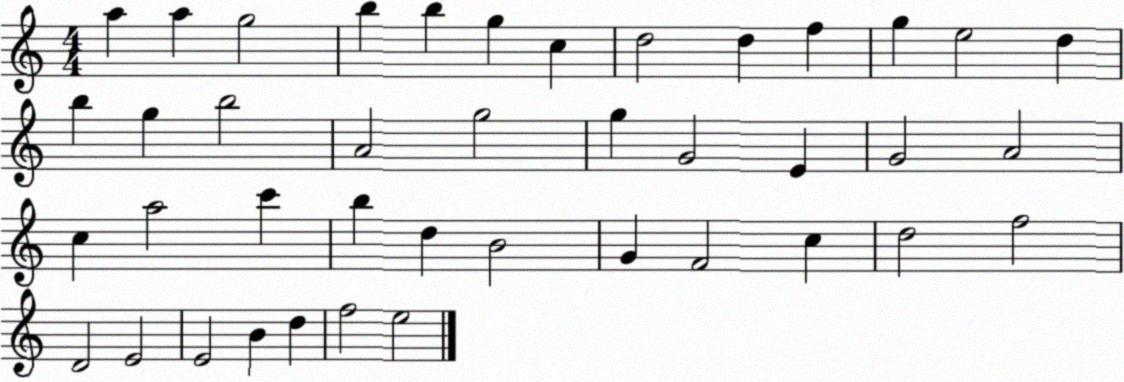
X:1
T:
M:4/4
L:1/8
K:C
a2 a2 g4 | b2 b2 g2 c2 | d4 d2 f2 | g2 e4 d2 |
b2 g2 b4 | A4 g4 | g2 G4 E2 | G4 A4 |
c2 a4 c'2 | b2 d2 B4 | G2 F4 c2 | d4 f4 |
D4 E4 | E4 B2 d2 | f4 e4 |]